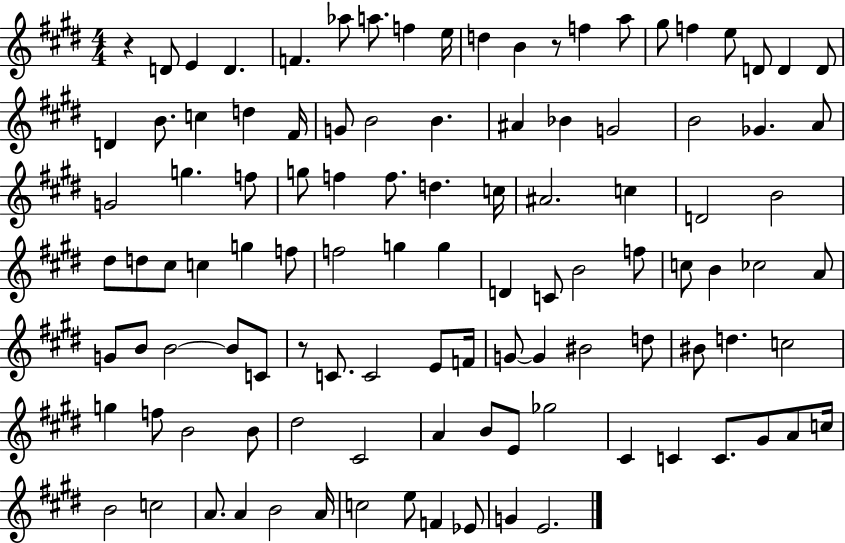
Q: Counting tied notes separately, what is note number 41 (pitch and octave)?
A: A#4